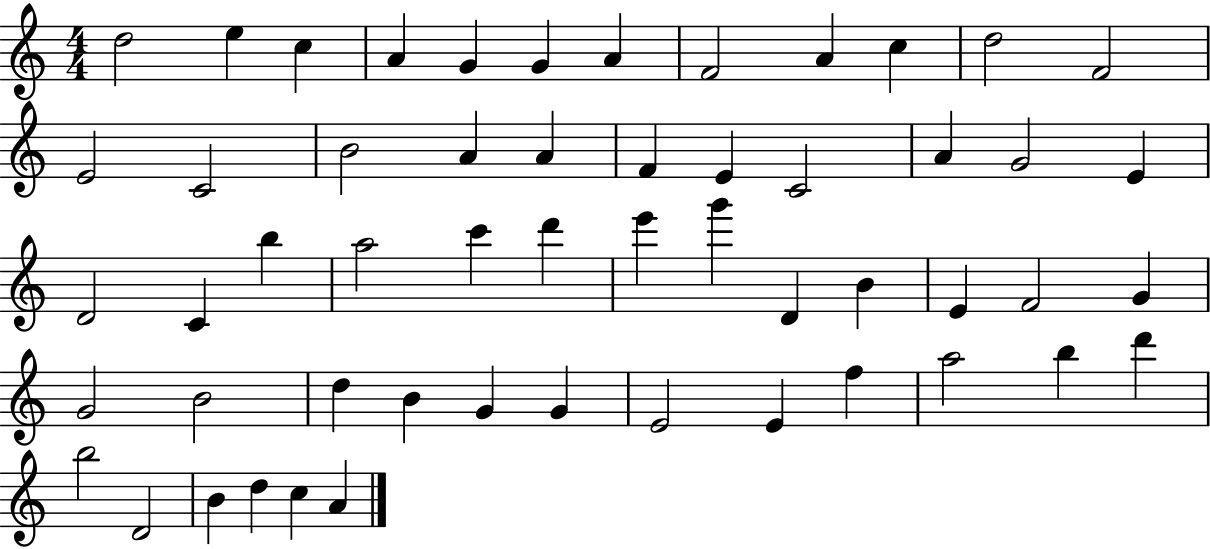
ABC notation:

X:1
T:
M:4/4
L:1/8
K:C
d4 e2 c2 | A2 G2 G2 A2 | F4 A2 c2 | d4 F4 |
E4 C4 | B4 A2 A2 | F2 E2 C4 | A2 G4 E2 |
D4 C2 b2 | a4 c'2 d'2 | e'2 g'2 D2 B2 | E2 F4 G2 |
G4 B4 | d2 B2 G2 G2 | E4 E2 f2 | a4 b2 d'2 |
b4 D4 | B2 d2 c2 A2 |]